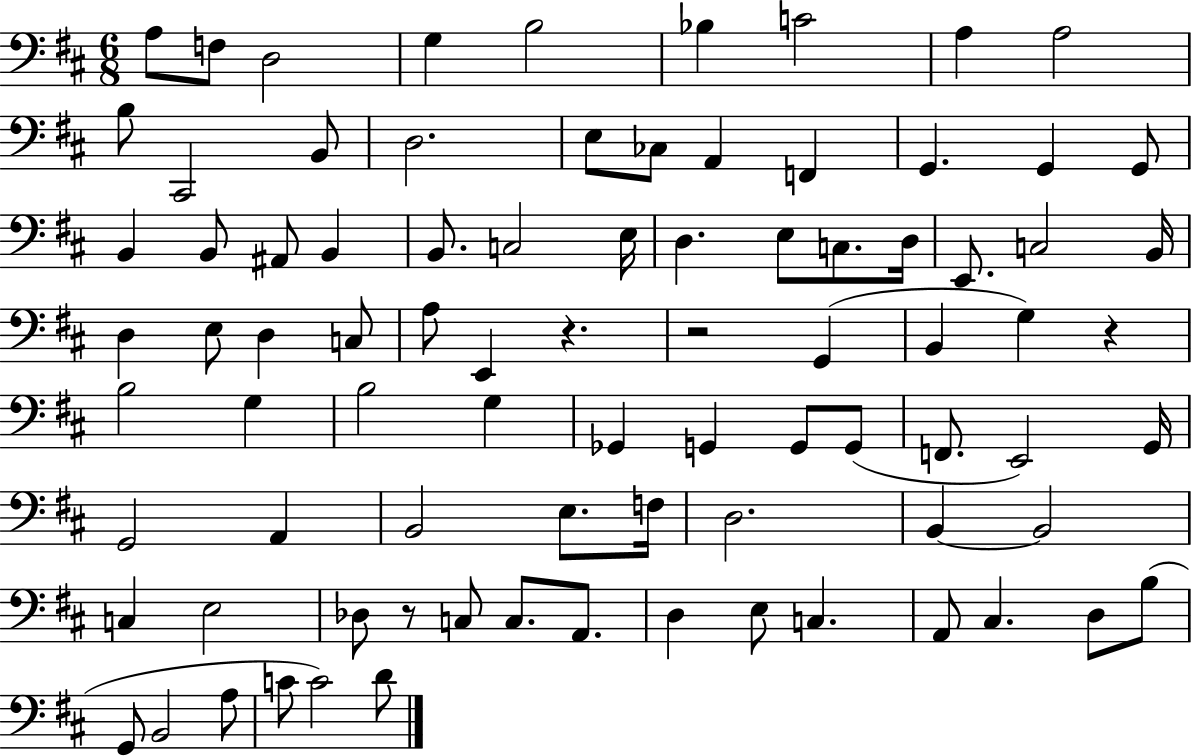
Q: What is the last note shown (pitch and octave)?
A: D4